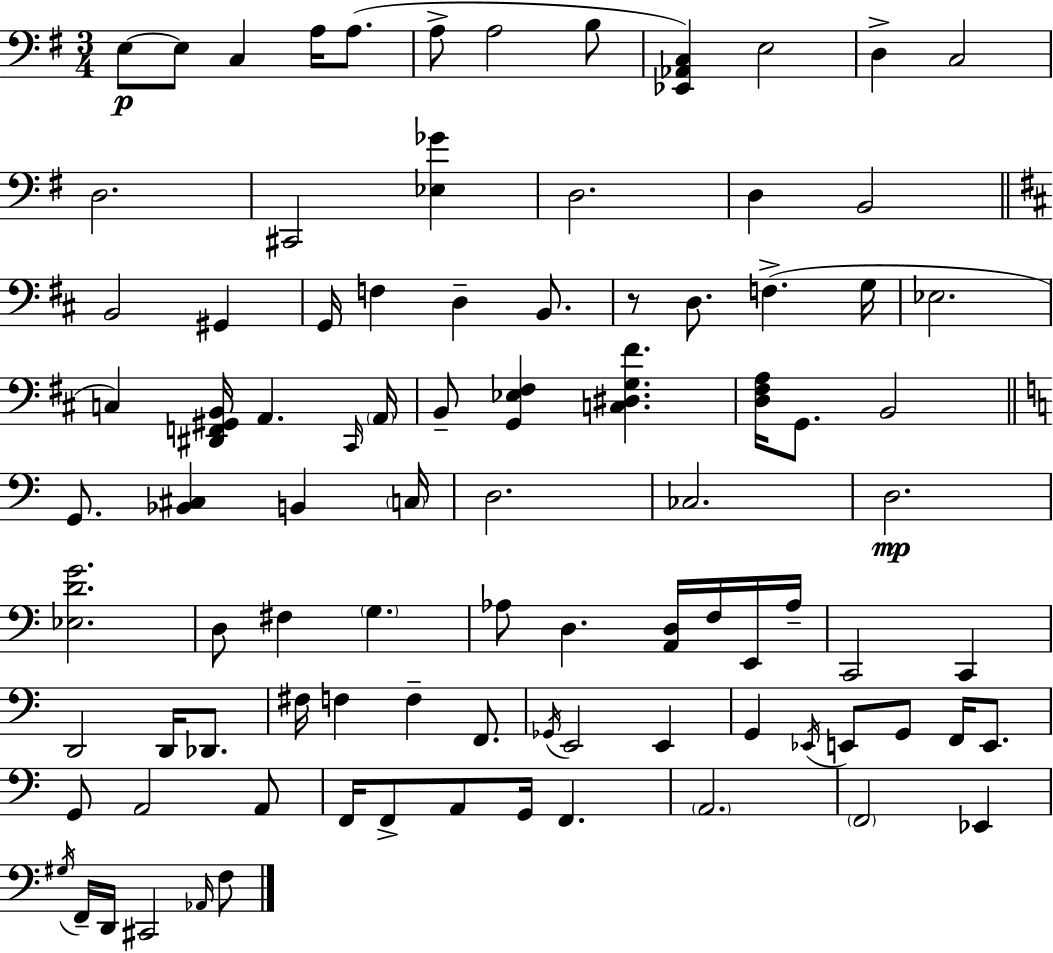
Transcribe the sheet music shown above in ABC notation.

X:1
T:
M:3/4
L:1/8
K:G clef=bass
!p!E,- E, C,2 A,/2 (A,3/2 | !accent!A, A,4 B, | [_E,,_A,,C,]2) =E,4 | !accent!D,2 C,4 |
D,6 | ^C,,4 [_E,_G]2 | D,6 | D,2 B,,4 ||
K:D clef=bass
B,,4 ^G,,2 | G,,/2 =F,2 !tenuto!D,2 B,,3/2 | z D,3/2 (!accent!=F,3 G,/2 | _E,6 |
=C,2) [^D,,=F,,^G,,B,,]/2 A,,3 {^C,,/2} A,,/2 | !tenuto!B,, [G,,_E,F,]2 [=C,^D,G,F]3 | [D,F,A,]/2 G,,3/2 B,,4 ||
K:C clef=bass
G,,3/2 [_B,,^C,]2 =B,,2 =C,/2 | D,6 | _C,6 | !mp!D,6 |
[_E,DG]6 | D, ^F,2 G,3 | _A, D,3 [=A,,D,]/2 F,/2 E,,/2 !tenuto!_A,/2 | C,,4 C,,2 |
D,,4 D,,/2 _D,,3/2 | ^F,/2 =F,2 !tenuto!=F,2 =F,,3/2 | {/_G,,/2} E,,4 E,,2 | G,,2 {/_E,,/2} =E,, G,, F,,/2 =E,,3/2 |
G,, A,,4 A,, | F,,/2 !accent!F,, A,, G,,/2 F,,3 | A,,6 | F,,4 _E,,2 |
{/^G,/2} !tenuto!F,,/2 D,,/2 ^C,,4 {_A,,/2} F, |]